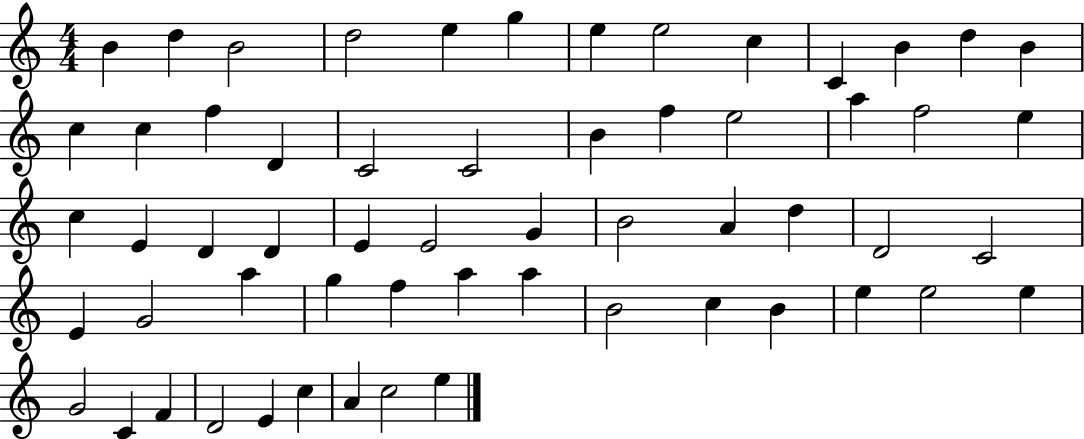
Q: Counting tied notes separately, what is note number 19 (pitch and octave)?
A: C4